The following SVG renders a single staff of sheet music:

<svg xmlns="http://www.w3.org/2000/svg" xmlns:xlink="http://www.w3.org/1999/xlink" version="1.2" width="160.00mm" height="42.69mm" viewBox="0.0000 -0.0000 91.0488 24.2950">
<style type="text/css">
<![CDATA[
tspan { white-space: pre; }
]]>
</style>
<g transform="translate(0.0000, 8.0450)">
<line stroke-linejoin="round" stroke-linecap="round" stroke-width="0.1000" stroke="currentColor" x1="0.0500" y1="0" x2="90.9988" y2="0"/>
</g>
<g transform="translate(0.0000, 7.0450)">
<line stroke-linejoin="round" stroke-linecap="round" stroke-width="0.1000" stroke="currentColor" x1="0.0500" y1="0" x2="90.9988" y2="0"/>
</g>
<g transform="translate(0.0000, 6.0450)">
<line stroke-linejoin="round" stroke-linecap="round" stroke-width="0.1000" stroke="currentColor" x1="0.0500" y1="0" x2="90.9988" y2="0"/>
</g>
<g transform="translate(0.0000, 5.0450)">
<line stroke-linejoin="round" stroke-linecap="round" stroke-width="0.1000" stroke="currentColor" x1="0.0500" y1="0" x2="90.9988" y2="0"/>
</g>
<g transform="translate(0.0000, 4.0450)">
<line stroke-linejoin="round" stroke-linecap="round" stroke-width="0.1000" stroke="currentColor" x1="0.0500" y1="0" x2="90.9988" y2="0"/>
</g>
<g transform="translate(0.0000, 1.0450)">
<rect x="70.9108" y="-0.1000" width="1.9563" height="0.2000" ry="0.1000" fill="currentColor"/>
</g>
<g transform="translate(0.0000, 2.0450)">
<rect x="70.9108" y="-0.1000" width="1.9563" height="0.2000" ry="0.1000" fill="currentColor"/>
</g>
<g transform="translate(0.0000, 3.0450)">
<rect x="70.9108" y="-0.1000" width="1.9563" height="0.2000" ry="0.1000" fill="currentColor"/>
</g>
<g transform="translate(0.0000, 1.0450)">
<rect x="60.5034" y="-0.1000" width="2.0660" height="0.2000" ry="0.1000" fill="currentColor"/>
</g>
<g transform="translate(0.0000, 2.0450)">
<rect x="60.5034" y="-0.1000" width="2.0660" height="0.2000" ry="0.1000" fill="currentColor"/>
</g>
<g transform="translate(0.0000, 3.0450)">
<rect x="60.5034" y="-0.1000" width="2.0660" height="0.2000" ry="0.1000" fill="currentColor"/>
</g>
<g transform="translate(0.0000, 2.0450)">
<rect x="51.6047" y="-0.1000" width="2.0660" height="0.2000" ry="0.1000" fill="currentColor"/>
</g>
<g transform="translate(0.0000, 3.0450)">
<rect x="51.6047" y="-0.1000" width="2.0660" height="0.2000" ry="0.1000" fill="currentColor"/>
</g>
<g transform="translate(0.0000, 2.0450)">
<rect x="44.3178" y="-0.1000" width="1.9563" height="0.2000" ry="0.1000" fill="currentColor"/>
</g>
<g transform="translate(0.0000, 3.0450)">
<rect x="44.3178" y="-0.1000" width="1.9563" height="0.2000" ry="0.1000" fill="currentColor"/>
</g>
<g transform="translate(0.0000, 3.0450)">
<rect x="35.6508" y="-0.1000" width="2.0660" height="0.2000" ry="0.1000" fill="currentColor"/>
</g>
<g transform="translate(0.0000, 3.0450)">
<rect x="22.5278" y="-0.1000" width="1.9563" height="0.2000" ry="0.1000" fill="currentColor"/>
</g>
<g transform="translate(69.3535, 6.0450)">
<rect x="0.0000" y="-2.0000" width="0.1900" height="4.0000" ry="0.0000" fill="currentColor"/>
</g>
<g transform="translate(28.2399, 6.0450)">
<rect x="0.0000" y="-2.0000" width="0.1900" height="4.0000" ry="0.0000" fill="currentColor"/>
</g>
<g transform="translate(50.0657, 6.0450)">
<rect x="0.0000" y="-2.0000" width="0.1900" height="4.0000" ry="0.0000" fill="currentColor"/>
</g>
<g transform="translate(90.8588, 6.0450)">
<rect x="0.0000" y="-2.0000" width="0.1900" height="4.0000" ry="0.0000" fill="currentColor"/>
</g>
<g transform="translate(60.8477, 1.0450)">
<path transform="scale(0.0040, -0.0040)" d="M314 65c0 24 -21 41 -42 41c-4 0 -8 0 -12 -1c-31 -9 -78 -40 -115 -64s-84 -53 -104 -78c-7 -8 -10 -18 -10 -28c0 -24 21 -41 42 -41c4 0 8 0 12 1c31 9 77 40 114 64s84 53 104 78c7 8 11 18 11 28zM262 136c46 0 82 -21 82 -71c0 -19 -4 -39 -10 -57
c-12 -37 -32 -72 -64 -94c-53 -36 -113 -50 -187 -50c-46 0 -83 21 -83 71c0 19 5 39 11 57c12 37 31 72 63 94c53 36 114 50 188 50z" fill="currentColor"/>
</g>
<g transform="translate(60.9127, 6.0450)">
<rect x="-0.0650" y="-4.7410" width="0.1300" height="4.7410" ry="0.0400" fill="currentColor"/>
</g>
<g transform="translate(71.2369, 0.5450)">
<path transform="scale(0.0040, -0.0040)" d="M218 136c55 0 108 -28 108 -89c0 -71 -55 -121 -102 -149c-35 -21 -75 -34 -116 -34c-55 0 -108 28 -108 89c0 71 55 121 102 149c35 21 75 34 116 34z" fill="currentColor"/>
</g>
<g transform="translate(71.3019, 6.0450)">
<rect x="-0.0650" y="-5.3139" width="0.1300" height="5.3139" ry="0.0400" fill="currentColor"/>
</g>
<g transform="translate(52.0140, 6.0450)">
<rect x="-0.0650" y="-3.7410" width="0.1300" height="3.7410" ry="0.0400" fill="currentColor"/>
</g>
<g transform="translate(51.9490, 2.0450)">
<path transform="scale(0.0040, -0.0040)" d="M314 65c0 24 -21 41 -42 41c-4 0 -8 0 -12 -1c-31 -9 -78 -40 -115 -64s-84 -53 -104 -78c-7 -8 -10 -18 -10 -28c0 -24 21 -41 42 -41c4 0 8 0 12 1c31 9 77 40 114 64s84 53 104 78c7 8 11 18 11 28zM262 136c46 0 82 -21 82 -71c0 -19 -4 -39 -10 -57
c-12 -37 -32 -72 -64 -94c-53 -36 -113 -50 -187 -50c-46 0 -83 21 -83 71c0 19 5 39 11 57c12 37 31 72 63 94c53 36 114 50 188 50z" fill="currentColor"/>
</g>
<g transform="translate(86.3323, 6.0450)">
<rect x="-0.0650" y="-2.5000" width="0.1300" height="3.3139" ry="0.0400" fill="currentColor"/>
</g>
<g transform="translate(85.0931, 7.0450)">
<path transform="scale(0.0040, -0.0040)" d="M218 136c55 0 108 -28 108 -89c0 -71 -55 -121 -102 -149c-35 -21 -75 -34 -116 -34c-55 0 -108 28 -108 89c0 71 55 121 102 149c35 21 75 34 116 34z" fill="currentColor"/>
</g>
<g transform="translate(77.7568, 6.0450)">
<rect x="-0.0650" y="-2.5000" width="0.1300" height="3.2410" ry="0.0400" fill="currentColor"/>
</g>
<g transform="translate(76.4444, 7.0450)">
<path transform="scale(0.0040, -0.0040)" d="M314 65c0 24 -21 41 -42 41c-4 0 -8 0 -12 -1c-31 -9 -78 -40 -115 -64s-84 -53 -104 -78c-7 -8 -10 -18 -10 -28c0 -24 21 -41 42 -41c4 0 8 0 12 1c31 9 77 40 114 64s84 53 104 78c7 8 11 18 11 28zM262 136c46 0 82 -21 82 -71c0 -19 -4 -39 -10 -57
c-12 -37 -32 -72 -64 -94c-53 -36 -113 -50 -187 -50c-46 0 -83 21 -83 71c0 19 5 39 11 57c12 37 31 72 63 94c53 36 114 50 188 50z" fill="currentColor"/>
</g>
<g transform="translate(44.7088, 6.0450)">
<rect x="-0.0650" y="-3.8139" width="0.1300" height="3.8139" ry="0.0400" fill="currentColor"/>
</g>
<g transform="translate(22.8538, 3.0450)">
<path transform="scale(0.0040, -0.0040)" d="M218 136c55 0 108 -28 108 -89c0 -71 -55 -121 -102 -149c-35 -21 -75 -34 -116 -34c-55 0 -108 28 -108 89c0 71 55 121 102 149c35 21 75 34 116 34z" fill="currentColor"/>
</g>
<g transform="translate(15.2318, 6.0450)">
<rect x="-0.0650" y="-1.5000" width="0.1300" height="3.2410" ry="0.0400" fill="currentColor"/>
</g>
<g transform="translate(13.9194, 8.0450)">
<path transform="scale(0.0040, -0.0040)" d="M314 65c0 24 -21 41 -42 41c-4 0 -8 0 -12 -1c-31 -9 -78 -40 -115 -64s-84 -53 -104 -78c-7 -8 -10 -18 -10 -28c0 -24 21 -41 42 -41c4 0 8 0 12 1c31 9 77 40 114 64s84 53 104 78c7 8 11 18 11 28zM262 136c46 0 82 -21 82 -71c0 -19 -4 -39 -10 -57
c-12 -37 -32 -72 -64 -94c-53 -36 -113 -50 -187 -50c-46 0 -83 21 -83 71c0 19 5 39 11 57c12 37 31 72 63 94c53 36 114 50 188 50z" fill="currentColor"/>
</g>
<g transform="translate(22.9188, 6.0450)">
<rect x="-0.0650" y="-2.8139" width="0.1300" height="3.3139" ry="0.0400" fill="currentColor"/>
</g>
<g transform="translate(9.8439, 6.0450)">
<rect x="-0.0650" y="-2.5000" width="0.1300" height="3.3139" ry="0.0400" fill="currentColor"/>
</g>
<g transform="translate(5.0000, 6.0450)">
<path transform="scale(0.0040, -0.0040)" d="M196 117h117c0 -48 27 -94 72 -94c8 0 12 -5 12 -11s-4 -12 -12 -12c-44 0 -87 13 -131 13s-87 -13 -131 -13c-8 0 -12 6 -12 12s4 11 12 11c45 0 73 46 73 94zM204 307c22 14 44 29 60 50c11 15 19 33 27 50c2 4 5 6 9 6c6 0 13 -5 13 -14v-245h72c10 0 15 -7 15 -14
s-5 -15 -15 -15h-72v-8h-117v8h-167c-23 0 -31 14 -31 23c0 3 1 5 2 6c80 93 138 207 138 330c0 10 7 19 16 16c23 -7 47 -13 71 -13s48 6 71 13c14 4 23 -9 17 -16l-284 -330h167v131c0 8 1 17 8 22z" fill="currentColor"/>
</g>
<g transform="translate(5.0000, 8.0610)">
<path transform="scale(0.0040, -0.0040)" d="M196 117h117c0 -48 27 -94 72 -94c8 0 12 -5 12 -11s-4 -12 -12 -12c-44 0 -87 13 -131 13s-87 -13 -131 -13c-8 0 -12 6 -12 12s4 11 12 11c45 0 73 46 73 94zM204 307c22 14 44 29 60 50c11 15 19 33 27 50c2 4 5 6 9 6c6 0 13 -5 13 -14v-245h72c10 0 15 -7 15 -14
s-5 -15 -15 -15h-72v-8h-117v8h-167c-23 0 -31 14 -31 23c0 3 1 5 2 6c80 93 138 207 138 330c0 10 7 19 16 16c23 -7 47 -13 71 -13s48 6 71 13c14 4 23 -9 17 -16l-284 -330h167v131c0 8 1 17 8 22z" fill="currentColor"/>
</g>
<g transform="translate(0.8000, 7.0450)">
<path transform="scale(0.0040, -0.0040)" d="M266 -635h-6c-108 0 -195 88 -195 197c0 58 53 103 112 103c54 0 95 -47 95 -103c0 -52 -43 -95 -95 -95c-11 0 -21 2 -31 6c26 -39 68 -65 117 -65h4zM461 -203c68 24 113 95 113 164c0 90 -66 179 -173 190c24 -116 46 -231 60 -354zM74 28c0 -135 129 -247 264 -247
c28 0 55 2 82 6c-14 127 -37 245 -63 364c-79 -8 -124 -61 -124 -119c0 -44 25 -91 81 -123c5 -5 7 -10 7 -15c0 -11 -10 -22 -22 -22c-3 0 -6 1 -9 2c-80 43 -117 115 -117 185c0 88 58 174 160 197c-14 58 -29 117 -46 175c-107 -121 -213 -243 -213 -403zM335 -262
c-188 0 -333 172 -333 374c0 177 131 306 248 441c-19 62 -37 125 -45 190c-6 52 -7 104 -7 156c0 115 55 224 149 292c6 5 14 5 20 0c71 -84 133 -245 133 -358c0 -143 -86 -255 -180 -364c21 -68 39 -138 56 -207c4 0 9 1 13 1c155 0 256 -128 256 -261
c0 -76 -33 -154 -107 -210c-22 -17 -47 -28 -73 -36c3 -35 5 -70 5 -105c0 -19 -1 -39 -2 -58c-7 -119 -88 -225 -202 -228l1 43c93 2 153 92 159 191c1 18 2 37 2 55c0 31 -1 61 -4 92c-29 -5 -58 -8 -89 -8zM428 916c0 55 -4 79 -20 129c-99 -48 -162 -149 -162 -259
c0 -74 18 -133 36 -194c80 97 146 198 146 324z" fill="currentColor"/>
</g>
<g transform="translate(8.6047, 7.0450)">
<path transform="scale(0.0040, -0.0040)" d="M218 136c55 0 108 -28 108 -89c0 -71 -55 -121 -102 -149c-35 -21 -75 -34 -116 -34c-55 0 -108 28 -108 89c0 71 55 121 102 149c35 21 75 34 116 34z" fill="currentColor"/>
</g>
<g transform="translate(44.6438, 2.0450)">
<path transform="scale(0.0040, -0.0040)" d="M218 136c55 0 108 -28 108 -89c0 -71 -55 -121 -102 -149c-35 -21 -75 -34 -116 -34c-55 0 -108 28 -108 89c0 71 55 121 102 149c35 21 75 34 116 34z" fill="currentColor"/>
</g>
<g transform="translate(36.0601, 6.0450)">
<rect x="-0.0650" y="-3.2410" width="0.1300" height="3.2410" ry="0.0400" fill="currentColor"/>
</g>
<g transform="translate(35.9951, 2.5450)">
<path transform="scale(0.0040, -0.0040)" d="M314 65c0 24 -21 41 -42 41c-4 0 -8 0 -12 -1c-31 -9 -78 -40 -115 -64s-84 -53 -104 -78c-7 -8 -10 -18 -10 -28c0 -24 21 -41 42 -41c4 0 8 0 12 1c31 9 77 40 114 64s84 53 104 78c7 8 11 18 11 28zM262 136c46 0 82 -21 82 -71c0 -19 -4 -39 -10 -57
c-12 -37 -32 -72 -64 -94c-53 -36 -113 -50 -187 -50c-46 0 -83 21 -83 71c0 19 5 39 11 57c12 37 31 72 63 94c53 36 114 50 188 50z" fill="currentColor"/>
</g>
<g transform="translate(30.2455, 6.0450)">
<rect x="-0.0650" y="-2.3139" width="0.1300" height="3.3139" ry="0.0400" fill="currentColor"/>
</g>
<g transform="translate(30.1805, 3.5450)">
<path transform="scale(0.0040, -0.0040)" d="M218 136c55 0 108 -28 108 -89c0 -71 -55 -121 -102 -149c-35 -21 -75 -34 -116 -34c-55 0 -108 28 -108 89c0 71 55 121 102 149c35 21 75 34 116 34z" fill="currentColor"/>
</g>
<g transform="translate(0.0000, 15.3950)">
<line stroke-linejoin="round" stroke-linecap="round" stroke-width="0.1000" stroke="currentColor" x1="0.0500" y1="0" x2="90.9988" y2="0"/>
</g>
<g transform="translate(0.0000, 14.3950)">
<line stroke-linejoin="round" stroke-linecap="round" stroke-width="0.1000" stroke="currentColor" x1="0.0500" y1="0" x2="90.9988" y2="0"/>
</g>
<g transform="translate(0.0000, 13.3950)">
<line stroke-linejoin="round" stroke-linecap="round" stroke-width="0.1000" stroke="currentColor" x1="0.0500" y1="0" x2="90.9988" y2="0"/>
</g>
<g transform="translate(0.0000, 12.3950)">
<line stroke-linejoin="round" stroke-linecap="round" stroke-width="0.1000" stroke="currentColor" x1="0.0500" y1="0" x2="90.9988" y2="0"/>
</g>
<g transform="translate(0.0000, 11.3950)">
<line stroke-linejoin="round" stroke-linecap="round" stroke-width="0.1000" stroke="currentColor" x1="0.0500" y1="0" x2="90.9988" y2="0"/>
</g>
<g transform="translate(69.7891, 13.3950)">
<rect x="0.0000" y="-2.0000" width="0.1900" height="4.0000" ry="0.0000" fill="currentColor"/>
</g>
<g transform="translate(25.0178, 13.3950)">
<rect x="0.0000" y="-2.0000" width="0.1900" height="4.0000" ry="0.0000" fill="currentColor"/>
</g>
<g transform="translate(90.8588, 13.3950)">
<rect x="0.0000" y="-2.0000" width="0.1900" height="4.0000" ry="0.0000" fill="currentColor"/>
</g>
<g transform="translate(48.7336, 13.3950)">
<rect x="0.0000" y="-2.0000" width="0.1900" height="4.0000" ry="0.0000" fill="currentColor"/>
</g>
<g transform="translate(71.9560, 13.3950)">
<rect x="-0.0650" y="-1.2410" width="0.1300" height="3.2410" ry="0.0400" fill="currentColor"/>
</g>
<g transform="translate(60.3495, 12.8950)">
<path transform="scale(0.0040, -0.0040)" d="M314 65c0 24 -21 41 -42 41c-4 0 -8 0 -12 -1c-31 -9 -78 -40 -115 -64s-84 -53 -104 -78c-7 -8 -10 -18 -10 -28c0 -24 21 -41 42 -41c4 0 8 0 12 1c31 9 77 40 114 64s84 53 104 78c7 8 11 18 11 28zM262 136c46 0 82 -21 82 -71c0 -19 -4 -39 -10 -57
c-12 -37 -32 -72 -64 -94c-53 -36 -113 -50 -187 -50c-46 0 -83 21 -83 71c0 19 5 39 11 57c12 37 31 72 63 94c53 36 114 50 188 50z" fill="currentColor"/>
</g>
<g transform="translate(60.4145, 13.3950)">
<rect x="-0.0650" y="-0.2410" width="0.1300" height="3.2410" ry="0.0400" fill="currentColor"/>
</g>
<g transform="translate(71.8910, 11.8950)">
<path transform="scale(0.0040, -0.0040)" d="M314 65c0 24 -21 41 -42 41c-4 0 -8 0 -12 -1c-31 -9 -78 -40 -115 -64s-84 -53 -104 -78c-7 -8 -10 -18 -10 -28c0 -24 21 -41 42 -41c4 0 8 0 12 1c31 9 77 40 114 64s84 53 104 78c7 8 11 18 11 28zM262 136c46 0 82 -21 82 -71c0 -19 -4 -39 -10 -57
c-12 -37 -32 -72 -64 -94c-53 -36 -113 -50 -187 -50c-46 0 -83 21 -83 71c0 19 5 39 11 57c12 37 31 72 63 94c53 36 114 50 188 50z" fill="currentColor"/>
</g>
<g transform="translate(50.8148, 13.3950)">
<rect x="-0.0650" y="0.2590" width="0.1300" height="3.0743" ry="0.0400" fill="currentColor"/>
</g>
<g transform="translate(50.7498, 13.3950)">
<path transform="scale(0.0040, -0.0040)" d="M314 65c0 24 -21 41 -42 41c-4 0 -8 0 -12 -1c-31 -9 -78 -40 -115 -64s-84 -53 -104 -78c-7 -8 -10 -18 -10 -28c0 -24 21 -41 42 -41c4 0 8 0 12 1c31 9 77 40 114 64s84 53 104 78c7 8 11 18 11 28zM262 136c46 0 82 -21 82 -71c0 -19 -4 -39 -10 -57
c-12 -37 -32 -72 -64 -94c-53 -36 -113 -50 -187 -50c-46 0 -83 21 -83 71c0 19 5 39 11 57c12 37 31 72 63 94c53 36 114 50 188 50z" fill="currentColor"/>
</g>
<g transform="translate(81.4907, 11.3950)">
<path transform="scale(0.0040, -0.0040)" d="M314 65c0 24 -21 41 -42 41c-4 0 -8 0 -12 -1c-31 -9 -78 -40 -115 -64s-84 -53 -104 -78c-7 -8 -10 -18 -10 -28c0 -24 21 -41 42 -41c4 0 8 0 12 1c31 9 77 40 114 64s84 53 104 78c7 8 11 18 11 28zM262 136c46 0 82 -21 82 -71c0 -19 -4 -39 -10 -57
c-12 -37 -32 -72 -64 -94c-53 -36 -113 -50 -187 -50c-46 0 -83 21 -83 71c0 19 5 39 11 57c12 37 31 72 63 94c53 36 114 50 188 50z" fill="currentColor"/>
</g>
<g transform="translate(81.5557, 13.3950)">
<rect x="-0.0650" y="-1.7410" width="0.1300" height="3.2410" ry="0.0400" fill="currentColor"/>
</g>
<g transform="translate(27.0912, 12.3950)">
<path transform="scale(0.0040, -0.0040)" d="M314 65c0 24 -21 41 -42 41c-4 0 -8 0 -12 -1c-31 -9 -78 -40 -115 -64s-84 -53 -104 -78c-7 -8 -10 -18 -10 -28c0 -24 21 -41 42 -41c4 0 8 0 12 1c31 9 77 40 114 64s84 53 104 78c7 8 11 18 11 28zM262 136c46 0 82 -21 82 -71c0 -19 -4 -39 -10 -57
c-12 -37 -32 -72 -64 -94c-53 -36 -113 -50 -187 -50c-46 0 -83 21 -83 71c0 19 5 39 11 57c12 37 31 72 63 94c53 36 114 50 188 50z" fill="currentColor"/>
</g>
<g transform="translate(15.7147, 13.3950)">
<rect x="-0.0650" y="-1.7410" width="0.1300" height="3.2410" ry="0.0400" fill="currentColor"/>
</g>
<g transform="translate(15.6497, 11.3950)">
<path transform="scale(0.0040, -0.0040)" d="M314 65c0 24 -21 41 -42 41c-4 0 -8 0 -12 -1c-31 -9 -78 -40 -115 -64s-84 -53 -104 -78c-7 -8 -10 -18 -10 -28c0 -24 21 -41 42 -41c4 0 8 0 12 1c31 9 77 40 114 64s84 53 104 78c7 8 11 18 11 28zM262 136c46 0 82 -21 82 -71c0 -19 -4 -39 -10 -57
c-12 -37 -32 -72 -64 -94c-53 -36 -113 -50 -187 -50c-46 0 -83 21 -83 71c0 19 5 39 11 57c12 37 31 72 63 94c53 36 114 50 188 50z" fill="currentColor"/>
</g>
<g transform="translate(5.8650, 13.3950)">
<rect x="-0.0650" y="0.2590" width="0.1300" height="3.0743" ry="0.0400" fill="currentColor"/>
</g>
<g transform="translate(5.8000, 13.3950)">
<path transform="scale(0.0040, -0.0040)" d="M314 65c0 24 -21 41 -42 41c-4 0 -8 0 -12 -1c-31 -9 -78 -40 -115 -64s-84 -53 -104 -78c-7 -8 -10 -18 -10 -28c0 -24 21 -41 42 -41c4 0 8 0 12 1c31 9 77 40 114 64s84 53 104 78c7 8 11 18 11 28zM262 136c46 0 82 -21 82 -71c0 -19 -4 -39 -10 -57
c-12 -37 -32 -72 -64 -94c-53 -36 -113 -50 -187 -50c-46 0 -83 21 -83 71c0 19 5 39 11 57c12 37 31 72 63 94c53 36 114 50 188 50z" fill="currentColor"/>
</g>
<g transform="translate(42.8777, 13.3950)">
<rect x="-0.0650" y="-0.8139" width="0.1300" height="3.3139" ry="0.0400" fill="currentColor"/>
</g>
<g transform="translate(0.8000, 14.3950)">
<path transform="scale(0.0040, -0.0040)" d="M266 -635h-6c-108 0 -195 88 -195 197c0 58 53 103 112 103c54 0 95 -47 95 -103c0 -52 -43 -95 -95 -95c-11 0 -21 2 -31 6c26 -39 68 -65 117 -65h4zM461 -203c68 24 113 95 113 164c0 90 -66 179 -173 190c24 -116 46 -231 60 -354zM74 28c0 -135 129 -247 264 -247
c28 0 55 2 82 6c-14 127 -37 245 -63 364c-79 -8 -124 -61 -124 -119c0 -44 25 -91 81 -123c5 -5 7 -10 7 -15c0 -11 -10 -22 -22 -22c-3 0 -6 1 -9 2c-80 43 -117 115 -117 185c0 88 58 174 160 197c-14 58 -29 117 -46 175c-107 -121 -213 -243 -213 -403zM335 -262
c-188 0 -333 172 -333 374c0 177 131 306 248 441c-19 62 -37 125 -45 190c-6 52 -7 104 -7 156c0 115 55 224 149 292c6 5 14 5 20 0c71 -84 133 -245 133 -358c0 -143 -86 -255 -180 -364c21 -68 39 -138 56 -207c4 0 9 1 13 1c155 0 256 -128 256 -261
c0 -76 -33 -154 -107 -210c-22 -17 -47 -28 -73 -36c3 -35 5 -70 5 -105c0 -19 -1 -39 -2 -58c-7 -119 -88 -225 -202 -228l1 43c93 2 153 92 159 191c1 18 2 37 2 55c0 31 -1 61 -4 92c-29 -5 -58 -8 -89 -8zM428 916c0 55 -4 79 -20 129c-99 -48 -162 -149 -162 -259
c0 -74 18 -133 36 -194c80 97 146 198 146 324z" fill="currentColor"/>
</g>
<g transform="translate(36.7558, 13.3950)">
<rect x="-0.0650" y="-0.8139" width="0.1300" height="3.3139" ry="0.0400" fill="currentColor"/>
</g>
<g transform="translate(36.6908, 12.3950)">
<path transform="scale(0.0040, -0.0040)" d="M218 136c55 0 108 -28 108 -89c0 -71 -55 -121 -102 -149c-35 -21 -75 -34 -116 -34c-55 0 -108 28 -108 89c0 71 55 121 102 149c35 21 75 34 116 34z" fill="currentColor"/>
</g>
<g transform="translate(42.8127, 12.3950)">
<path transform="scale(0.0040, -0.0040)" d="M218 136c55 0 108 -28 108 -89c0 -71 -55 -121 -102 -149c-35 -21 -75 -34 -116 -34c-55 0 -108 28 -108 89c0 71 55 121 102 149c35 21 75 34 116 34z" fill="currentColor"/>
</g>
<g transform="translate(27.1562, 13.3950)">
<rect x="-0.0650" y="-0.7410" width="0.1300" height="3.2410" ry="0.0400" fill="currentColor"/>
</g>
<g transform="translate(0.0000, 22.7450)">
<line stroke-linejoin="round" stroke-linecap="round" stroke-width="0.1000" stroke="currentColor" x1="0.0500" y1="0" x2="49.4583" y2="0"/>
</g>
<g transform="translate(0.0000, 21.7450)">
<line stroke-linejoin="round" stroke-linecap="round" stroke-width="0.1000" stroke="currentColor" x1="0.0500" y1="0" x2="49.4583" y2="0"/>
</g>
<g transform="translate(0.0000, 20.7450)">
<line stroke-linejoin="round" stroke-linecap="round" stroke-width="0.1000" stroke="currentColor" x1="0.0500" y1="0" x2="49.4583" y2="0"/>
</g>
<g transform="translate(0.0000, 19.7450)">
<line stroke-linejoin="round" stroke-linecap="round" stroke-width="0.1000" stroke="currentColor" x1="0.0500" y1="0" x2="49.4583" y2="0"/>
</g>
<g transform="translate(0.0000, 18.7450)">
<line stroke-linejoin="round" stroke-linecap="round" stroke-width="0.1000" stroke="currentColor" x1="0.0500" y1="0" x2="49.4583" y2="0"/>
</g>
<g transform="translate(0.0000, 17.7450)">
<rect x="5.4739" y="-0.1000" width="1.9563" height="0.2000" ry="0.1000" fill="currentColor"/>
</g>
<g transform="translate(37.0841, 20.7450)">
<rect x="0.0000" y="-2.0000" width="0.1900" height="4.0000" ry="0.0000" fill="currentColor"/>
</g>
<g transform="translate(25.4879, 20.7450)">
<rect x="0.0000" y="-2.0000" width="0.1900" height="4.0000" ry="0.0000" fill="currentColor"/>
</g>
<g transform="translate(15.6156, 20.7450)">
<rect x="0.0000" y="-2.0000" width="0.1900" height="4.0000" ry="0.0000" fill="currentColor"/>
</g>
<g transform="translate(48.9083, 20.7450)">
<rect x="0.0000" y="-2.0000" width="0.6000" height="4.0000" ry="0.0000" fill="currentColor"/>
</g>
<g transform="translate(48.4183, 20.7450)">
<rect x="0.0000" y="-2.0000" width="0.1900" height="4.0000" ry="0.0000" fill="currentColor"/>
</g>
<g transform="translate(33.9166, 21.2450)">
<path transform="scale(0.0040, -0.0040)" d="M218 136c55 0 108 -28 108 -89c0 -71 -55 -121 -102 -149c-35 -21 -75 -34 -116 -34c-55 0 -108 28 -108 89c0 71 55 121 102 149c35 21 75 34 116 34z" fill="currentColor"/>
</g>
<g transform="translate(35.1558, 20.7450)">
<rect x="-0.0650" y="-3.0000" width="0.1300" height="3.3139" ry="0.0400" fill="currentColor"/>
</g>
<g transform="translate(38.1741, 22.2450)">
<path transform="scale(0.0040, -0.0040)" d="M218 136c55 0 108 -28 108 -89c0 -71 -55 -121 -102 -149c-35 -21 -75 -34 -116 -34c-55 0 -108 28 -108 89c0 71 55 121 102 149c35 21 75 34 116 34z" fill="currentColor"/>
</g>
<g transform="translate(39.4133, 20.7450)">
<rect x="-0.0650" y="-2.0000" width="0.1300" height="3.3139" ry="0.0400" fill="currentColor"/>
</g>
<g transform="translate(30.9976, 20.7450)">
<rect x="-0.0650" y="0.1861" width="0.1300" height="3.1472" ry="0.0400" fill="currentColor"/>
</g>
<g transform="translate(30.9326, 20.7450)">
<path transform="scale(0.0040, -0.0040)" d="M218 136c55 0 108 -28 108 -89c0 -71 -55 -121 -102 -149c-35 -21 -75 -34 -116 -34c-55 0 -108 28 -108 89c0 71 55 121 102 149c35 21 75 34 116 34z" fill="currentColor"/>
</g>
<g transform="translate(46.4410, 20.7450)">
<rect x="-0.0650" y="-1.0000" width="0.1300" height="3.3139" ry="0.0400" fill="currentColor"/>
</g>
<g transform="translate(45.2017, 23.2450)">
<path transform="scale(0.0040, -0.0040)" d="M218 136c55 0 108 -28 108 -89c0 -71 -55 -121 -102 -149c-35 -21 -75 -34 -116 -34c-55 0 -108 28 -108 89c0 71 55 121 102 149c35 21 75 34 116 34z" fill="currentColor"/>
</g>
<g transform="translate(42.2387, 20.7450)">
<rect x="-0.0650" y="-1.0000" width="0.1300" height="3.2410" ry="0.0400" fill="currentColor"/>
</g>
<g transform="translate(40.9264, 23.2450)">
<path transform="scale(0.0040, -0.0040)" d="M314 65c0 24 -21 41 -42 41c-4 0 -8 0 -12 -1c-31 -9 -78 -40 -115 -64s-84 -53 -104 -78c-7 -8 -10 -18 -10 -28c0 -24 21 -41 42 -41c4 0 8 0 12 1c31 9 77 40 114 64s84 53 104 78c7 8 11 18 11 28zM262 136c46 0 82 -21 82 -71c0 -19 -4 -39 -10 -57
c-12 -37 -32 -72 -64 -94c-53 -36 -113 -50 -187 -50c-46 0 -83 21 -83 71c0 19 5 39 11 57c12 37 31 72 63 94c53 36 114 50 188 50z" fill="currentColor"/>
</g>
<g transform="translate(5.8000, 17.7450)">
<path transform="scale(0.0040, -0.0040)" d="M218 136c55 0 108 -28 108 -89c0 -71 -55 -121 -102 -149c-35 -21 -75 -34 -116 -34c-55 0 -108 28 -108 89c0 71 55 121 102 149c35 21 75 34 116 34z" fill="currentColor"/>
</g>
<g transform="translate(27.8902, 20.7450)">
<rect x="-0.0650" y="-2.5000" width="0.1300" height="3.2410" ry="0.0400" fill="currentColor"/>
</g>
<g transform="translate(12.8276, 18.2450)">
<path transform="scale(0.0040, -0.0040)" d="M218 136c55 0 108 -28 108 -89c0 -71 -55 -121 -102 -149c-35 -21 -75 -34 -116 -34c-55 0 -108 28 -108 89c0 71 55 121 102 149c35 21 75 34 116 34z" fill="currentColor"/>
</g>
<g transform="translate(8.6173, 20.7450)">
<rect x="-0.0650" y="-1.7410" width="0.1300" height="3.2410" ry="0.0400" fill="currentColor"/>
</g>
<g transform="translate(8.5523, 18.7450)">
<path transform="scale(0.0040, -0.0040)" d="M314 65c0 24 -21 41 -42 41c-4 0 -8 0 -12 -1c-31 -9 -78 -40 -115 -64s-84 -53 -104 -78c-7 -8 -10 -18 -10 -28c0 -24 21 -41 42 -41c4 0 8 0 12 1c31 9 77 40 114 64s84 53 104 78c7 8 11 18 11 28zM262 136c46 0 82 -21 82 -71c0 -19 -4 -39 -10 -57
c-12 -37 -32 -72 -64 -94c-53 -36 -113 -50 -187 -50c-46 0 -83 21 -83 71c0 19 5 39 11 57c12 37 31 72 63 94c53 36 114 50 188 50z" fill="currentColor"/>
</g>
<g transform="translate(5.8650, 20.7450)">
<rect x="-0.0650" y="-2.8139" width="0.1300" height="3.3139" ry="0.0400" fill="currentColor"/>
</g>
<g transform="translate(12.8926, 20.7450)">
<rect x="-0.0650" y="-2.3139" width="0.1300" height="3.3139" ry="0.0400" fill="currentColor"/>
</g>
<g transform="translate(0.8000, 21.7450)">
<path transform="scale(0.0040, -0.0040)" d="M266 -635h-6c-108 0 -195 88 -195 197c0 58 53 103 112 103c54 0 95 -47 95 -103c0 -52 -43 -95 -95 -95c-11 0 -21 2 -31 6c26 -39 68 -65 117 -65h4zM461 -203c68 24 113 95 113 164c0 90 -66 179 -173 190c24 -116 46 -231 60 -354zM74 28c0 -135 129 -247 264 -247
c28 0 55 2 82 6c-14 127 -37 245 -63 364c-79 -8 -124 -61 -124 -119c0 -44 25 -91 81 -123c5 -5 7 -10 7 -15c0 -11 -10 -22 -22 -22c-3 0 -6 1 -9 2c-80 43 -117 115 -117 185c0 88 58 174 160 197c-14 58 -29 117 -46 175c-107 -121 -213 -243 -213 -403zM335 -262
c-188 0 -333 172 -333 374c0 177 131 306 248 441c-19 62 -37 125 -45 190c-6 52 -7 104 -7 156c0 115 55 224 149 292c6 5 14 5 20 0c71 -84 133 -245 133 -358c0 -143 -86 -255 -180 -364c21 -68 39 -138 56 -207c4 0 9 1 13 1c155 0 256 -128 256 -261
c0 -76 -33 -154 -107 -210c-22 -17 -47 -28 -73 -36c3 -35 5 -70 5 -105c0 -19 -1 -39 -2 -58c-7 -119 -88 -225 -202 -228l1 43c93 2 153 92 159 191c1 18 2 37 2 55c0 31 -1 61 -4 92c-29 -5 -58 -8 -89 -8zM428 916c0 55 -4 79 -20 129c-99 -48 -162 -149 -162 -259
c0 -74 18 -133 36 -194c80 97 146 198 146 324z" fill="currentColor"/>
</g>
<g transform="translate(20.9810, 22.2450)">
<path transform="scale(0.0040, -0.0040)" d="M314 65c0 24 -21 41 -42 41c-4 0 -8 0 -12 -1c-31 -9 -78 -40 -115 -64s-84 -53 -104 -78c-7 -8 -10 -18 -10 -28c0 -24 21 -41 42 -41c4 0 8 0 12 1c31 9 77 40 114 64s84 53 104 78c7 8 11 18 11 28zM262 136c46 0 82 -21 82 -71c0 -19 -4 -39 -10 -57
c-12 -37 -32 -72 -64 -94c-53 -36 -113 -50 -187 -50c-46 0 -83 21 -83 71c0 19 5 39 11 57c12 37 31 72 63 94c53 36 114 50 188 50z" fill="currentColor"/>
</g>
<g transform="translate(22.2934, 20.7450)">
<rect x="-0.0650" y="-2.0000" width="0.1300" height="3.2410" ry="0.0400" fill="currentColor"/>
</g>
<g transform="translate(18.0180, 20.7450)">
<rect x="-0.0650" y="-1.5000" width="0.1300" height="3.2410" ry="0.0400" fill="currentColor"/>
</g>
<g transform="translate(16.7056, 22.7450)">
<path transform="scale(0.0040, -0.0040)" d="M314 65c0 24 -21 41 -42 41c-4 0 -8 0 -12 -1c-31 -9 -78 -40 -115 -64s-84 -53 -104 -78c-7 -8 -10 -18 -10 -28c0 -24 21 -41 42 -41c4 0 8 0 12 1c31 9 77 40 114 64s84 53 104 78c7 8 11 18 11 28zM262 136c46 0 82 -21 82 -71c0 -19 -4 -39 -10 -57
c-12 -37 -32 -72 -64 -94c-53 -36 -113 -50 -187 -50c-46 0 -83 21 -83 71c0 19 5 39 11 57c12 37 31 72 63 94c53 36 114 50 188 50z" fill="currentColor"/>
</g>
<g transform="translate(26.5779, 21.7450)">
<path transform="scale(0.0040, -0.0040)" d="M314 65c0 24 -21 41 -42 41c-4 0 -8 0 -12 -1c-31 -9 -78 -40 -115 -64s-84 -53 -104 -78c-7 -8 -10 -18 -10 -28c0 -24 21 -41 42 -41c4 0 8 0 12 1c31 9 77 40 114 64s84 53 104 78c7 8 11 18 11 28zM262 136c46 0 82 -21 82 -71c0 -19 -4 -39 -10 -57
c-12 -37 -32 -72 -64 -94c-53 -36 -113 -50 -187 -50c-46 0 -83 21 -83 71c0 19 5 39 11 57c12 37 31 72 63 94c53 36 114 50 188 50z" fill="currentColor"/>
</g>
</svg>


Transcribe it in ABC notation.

X:1
T:
M:4/4
L:1/8
K:C
G2 E4 a2 | g2 b4 c'2 | c'4 e'4 | f'2 G4 G2 |
B4 f4 | d4 d2 d2 | B4 c4 | e4 f4 |
a2 f4 g2 | E4 F4 | G4 B2 A2 | F2 D4 D2 |]